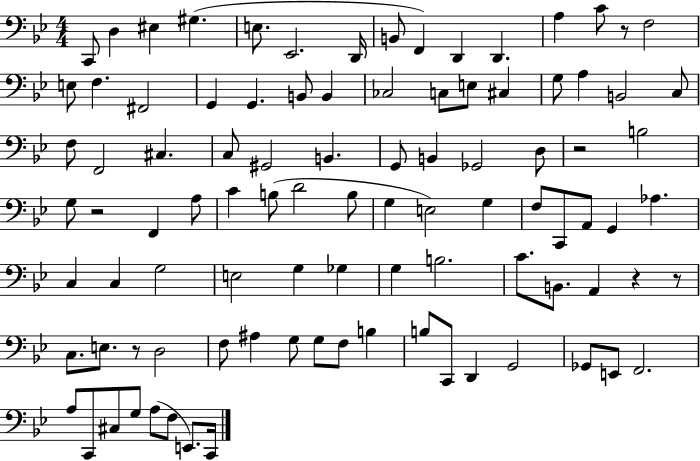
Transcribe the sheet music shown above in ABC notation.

X:1
T:
M:4/4
L:1/8
K:Bb clef=bass
C,, D,2 ^E,2 (^G,3 | =E,3/2 _E,,6 D,,/2 | =B,, F,,2) D,,2 D,,3 | A,2 C z F,4 |
=E, F,3 ^F,,4 | G,,2 G,,3 =B,, =B,,2 | _C,4 =C, =E, ^C,2 | G, A,2 =B,,4 C, |
F, F,,4 ^C,3 | C, ^G,,4 =B,,3 | G,, =B,,2 _G,,4 D, | z4 =B,4 |
G, z4 F,,2 A, | C2 (=B, D4 =B, | G,2 =E,4) G,2 | F, C,, A,, G,,2 _A,3 |
C,2 C,2 G,4 | =E,4 G,2 _G,2 | G,2 =B,6 | C3/2 =B,,3/2 A,,2 z2 z |
C,3/2 =E,3/2 z D,4 | F, ^A,2 G, G, F, =B,2 | =B, C,, D,,2 G,,4 | _G,, =E,, F,,6 |
A, C,, ^C, G, (A, F, =E,,3/2) =C,,/2 |]